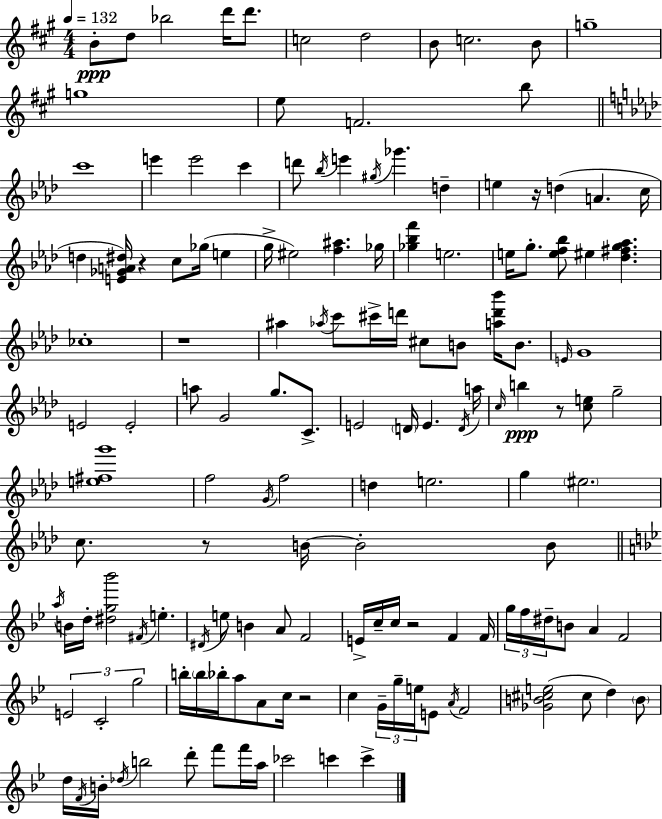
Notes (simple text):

B4/e D5/e Bb5/h D6/s D6/e. C5/h D5/h B4/e C5/h. B4/e G5/w G5/w E5/e F4/h. B5/e C6/w E6/q E6/h C6/q D6/e {Bb5/s} E6/q {G#5/s} Gb6/q. D5/q E5/q R/s D5/q A4/q. C5/s D5/q [E4,Gb4,A4,D#5]/s R/q C5/e Gb5/s E5/q G5/s E#5/h [F5,A#5]/q. Gb5/s [Gb5,Bb5,F6]/q E5/h. E5/s G5/e. [E5,F5,Bb5]/e E#5/q [Db5,F#5,G5,Ab5]/q. Cb5/w R/w A#5/q {Ab5/s} C6/e C#6/s D6/s C#5/e B4/e [A5,D6,Bb6]/s B4/e. {E4/s} G4/w E4/h E4/h A5/e G4/h G5/e. C4/e. E4/h D4/s E4/q. {D4/s} A5/s {C5/s} B5/q R/e [C5,E5]/e G5/h [E5,F#5,G6]/w F5/h {G4/s} F5/h D5/q E5/h. G5/q E#5/h. C5/e. R/e B4/s B4/h B4/e {A5/s} B4/s D5/s [D#5,G5,Bb6]/h {F#4/s} E5/q. {D#4/s} E5/e B4/q A4/e F4/h E4/s C5/s C5/s R/h F4/q F4/s 3(G5/s F5/s D#5/s) B4/e A4/q F4/h 3(E4/h C4/h G5/h) B5/s B5/s Bb5/s A5/e A4/e C5/s R/h C5/q 3(G4/s G5/s E5/s) E4/e {A4/s} F4/h [Gb4,B4,C#5,E5]/h C#5/e D5/q B4/e D5/s {F4/s} B4/s {Db5/s} B5/h D6/e F6/e F6/s A5/s Cb6/h C6/q C6/q